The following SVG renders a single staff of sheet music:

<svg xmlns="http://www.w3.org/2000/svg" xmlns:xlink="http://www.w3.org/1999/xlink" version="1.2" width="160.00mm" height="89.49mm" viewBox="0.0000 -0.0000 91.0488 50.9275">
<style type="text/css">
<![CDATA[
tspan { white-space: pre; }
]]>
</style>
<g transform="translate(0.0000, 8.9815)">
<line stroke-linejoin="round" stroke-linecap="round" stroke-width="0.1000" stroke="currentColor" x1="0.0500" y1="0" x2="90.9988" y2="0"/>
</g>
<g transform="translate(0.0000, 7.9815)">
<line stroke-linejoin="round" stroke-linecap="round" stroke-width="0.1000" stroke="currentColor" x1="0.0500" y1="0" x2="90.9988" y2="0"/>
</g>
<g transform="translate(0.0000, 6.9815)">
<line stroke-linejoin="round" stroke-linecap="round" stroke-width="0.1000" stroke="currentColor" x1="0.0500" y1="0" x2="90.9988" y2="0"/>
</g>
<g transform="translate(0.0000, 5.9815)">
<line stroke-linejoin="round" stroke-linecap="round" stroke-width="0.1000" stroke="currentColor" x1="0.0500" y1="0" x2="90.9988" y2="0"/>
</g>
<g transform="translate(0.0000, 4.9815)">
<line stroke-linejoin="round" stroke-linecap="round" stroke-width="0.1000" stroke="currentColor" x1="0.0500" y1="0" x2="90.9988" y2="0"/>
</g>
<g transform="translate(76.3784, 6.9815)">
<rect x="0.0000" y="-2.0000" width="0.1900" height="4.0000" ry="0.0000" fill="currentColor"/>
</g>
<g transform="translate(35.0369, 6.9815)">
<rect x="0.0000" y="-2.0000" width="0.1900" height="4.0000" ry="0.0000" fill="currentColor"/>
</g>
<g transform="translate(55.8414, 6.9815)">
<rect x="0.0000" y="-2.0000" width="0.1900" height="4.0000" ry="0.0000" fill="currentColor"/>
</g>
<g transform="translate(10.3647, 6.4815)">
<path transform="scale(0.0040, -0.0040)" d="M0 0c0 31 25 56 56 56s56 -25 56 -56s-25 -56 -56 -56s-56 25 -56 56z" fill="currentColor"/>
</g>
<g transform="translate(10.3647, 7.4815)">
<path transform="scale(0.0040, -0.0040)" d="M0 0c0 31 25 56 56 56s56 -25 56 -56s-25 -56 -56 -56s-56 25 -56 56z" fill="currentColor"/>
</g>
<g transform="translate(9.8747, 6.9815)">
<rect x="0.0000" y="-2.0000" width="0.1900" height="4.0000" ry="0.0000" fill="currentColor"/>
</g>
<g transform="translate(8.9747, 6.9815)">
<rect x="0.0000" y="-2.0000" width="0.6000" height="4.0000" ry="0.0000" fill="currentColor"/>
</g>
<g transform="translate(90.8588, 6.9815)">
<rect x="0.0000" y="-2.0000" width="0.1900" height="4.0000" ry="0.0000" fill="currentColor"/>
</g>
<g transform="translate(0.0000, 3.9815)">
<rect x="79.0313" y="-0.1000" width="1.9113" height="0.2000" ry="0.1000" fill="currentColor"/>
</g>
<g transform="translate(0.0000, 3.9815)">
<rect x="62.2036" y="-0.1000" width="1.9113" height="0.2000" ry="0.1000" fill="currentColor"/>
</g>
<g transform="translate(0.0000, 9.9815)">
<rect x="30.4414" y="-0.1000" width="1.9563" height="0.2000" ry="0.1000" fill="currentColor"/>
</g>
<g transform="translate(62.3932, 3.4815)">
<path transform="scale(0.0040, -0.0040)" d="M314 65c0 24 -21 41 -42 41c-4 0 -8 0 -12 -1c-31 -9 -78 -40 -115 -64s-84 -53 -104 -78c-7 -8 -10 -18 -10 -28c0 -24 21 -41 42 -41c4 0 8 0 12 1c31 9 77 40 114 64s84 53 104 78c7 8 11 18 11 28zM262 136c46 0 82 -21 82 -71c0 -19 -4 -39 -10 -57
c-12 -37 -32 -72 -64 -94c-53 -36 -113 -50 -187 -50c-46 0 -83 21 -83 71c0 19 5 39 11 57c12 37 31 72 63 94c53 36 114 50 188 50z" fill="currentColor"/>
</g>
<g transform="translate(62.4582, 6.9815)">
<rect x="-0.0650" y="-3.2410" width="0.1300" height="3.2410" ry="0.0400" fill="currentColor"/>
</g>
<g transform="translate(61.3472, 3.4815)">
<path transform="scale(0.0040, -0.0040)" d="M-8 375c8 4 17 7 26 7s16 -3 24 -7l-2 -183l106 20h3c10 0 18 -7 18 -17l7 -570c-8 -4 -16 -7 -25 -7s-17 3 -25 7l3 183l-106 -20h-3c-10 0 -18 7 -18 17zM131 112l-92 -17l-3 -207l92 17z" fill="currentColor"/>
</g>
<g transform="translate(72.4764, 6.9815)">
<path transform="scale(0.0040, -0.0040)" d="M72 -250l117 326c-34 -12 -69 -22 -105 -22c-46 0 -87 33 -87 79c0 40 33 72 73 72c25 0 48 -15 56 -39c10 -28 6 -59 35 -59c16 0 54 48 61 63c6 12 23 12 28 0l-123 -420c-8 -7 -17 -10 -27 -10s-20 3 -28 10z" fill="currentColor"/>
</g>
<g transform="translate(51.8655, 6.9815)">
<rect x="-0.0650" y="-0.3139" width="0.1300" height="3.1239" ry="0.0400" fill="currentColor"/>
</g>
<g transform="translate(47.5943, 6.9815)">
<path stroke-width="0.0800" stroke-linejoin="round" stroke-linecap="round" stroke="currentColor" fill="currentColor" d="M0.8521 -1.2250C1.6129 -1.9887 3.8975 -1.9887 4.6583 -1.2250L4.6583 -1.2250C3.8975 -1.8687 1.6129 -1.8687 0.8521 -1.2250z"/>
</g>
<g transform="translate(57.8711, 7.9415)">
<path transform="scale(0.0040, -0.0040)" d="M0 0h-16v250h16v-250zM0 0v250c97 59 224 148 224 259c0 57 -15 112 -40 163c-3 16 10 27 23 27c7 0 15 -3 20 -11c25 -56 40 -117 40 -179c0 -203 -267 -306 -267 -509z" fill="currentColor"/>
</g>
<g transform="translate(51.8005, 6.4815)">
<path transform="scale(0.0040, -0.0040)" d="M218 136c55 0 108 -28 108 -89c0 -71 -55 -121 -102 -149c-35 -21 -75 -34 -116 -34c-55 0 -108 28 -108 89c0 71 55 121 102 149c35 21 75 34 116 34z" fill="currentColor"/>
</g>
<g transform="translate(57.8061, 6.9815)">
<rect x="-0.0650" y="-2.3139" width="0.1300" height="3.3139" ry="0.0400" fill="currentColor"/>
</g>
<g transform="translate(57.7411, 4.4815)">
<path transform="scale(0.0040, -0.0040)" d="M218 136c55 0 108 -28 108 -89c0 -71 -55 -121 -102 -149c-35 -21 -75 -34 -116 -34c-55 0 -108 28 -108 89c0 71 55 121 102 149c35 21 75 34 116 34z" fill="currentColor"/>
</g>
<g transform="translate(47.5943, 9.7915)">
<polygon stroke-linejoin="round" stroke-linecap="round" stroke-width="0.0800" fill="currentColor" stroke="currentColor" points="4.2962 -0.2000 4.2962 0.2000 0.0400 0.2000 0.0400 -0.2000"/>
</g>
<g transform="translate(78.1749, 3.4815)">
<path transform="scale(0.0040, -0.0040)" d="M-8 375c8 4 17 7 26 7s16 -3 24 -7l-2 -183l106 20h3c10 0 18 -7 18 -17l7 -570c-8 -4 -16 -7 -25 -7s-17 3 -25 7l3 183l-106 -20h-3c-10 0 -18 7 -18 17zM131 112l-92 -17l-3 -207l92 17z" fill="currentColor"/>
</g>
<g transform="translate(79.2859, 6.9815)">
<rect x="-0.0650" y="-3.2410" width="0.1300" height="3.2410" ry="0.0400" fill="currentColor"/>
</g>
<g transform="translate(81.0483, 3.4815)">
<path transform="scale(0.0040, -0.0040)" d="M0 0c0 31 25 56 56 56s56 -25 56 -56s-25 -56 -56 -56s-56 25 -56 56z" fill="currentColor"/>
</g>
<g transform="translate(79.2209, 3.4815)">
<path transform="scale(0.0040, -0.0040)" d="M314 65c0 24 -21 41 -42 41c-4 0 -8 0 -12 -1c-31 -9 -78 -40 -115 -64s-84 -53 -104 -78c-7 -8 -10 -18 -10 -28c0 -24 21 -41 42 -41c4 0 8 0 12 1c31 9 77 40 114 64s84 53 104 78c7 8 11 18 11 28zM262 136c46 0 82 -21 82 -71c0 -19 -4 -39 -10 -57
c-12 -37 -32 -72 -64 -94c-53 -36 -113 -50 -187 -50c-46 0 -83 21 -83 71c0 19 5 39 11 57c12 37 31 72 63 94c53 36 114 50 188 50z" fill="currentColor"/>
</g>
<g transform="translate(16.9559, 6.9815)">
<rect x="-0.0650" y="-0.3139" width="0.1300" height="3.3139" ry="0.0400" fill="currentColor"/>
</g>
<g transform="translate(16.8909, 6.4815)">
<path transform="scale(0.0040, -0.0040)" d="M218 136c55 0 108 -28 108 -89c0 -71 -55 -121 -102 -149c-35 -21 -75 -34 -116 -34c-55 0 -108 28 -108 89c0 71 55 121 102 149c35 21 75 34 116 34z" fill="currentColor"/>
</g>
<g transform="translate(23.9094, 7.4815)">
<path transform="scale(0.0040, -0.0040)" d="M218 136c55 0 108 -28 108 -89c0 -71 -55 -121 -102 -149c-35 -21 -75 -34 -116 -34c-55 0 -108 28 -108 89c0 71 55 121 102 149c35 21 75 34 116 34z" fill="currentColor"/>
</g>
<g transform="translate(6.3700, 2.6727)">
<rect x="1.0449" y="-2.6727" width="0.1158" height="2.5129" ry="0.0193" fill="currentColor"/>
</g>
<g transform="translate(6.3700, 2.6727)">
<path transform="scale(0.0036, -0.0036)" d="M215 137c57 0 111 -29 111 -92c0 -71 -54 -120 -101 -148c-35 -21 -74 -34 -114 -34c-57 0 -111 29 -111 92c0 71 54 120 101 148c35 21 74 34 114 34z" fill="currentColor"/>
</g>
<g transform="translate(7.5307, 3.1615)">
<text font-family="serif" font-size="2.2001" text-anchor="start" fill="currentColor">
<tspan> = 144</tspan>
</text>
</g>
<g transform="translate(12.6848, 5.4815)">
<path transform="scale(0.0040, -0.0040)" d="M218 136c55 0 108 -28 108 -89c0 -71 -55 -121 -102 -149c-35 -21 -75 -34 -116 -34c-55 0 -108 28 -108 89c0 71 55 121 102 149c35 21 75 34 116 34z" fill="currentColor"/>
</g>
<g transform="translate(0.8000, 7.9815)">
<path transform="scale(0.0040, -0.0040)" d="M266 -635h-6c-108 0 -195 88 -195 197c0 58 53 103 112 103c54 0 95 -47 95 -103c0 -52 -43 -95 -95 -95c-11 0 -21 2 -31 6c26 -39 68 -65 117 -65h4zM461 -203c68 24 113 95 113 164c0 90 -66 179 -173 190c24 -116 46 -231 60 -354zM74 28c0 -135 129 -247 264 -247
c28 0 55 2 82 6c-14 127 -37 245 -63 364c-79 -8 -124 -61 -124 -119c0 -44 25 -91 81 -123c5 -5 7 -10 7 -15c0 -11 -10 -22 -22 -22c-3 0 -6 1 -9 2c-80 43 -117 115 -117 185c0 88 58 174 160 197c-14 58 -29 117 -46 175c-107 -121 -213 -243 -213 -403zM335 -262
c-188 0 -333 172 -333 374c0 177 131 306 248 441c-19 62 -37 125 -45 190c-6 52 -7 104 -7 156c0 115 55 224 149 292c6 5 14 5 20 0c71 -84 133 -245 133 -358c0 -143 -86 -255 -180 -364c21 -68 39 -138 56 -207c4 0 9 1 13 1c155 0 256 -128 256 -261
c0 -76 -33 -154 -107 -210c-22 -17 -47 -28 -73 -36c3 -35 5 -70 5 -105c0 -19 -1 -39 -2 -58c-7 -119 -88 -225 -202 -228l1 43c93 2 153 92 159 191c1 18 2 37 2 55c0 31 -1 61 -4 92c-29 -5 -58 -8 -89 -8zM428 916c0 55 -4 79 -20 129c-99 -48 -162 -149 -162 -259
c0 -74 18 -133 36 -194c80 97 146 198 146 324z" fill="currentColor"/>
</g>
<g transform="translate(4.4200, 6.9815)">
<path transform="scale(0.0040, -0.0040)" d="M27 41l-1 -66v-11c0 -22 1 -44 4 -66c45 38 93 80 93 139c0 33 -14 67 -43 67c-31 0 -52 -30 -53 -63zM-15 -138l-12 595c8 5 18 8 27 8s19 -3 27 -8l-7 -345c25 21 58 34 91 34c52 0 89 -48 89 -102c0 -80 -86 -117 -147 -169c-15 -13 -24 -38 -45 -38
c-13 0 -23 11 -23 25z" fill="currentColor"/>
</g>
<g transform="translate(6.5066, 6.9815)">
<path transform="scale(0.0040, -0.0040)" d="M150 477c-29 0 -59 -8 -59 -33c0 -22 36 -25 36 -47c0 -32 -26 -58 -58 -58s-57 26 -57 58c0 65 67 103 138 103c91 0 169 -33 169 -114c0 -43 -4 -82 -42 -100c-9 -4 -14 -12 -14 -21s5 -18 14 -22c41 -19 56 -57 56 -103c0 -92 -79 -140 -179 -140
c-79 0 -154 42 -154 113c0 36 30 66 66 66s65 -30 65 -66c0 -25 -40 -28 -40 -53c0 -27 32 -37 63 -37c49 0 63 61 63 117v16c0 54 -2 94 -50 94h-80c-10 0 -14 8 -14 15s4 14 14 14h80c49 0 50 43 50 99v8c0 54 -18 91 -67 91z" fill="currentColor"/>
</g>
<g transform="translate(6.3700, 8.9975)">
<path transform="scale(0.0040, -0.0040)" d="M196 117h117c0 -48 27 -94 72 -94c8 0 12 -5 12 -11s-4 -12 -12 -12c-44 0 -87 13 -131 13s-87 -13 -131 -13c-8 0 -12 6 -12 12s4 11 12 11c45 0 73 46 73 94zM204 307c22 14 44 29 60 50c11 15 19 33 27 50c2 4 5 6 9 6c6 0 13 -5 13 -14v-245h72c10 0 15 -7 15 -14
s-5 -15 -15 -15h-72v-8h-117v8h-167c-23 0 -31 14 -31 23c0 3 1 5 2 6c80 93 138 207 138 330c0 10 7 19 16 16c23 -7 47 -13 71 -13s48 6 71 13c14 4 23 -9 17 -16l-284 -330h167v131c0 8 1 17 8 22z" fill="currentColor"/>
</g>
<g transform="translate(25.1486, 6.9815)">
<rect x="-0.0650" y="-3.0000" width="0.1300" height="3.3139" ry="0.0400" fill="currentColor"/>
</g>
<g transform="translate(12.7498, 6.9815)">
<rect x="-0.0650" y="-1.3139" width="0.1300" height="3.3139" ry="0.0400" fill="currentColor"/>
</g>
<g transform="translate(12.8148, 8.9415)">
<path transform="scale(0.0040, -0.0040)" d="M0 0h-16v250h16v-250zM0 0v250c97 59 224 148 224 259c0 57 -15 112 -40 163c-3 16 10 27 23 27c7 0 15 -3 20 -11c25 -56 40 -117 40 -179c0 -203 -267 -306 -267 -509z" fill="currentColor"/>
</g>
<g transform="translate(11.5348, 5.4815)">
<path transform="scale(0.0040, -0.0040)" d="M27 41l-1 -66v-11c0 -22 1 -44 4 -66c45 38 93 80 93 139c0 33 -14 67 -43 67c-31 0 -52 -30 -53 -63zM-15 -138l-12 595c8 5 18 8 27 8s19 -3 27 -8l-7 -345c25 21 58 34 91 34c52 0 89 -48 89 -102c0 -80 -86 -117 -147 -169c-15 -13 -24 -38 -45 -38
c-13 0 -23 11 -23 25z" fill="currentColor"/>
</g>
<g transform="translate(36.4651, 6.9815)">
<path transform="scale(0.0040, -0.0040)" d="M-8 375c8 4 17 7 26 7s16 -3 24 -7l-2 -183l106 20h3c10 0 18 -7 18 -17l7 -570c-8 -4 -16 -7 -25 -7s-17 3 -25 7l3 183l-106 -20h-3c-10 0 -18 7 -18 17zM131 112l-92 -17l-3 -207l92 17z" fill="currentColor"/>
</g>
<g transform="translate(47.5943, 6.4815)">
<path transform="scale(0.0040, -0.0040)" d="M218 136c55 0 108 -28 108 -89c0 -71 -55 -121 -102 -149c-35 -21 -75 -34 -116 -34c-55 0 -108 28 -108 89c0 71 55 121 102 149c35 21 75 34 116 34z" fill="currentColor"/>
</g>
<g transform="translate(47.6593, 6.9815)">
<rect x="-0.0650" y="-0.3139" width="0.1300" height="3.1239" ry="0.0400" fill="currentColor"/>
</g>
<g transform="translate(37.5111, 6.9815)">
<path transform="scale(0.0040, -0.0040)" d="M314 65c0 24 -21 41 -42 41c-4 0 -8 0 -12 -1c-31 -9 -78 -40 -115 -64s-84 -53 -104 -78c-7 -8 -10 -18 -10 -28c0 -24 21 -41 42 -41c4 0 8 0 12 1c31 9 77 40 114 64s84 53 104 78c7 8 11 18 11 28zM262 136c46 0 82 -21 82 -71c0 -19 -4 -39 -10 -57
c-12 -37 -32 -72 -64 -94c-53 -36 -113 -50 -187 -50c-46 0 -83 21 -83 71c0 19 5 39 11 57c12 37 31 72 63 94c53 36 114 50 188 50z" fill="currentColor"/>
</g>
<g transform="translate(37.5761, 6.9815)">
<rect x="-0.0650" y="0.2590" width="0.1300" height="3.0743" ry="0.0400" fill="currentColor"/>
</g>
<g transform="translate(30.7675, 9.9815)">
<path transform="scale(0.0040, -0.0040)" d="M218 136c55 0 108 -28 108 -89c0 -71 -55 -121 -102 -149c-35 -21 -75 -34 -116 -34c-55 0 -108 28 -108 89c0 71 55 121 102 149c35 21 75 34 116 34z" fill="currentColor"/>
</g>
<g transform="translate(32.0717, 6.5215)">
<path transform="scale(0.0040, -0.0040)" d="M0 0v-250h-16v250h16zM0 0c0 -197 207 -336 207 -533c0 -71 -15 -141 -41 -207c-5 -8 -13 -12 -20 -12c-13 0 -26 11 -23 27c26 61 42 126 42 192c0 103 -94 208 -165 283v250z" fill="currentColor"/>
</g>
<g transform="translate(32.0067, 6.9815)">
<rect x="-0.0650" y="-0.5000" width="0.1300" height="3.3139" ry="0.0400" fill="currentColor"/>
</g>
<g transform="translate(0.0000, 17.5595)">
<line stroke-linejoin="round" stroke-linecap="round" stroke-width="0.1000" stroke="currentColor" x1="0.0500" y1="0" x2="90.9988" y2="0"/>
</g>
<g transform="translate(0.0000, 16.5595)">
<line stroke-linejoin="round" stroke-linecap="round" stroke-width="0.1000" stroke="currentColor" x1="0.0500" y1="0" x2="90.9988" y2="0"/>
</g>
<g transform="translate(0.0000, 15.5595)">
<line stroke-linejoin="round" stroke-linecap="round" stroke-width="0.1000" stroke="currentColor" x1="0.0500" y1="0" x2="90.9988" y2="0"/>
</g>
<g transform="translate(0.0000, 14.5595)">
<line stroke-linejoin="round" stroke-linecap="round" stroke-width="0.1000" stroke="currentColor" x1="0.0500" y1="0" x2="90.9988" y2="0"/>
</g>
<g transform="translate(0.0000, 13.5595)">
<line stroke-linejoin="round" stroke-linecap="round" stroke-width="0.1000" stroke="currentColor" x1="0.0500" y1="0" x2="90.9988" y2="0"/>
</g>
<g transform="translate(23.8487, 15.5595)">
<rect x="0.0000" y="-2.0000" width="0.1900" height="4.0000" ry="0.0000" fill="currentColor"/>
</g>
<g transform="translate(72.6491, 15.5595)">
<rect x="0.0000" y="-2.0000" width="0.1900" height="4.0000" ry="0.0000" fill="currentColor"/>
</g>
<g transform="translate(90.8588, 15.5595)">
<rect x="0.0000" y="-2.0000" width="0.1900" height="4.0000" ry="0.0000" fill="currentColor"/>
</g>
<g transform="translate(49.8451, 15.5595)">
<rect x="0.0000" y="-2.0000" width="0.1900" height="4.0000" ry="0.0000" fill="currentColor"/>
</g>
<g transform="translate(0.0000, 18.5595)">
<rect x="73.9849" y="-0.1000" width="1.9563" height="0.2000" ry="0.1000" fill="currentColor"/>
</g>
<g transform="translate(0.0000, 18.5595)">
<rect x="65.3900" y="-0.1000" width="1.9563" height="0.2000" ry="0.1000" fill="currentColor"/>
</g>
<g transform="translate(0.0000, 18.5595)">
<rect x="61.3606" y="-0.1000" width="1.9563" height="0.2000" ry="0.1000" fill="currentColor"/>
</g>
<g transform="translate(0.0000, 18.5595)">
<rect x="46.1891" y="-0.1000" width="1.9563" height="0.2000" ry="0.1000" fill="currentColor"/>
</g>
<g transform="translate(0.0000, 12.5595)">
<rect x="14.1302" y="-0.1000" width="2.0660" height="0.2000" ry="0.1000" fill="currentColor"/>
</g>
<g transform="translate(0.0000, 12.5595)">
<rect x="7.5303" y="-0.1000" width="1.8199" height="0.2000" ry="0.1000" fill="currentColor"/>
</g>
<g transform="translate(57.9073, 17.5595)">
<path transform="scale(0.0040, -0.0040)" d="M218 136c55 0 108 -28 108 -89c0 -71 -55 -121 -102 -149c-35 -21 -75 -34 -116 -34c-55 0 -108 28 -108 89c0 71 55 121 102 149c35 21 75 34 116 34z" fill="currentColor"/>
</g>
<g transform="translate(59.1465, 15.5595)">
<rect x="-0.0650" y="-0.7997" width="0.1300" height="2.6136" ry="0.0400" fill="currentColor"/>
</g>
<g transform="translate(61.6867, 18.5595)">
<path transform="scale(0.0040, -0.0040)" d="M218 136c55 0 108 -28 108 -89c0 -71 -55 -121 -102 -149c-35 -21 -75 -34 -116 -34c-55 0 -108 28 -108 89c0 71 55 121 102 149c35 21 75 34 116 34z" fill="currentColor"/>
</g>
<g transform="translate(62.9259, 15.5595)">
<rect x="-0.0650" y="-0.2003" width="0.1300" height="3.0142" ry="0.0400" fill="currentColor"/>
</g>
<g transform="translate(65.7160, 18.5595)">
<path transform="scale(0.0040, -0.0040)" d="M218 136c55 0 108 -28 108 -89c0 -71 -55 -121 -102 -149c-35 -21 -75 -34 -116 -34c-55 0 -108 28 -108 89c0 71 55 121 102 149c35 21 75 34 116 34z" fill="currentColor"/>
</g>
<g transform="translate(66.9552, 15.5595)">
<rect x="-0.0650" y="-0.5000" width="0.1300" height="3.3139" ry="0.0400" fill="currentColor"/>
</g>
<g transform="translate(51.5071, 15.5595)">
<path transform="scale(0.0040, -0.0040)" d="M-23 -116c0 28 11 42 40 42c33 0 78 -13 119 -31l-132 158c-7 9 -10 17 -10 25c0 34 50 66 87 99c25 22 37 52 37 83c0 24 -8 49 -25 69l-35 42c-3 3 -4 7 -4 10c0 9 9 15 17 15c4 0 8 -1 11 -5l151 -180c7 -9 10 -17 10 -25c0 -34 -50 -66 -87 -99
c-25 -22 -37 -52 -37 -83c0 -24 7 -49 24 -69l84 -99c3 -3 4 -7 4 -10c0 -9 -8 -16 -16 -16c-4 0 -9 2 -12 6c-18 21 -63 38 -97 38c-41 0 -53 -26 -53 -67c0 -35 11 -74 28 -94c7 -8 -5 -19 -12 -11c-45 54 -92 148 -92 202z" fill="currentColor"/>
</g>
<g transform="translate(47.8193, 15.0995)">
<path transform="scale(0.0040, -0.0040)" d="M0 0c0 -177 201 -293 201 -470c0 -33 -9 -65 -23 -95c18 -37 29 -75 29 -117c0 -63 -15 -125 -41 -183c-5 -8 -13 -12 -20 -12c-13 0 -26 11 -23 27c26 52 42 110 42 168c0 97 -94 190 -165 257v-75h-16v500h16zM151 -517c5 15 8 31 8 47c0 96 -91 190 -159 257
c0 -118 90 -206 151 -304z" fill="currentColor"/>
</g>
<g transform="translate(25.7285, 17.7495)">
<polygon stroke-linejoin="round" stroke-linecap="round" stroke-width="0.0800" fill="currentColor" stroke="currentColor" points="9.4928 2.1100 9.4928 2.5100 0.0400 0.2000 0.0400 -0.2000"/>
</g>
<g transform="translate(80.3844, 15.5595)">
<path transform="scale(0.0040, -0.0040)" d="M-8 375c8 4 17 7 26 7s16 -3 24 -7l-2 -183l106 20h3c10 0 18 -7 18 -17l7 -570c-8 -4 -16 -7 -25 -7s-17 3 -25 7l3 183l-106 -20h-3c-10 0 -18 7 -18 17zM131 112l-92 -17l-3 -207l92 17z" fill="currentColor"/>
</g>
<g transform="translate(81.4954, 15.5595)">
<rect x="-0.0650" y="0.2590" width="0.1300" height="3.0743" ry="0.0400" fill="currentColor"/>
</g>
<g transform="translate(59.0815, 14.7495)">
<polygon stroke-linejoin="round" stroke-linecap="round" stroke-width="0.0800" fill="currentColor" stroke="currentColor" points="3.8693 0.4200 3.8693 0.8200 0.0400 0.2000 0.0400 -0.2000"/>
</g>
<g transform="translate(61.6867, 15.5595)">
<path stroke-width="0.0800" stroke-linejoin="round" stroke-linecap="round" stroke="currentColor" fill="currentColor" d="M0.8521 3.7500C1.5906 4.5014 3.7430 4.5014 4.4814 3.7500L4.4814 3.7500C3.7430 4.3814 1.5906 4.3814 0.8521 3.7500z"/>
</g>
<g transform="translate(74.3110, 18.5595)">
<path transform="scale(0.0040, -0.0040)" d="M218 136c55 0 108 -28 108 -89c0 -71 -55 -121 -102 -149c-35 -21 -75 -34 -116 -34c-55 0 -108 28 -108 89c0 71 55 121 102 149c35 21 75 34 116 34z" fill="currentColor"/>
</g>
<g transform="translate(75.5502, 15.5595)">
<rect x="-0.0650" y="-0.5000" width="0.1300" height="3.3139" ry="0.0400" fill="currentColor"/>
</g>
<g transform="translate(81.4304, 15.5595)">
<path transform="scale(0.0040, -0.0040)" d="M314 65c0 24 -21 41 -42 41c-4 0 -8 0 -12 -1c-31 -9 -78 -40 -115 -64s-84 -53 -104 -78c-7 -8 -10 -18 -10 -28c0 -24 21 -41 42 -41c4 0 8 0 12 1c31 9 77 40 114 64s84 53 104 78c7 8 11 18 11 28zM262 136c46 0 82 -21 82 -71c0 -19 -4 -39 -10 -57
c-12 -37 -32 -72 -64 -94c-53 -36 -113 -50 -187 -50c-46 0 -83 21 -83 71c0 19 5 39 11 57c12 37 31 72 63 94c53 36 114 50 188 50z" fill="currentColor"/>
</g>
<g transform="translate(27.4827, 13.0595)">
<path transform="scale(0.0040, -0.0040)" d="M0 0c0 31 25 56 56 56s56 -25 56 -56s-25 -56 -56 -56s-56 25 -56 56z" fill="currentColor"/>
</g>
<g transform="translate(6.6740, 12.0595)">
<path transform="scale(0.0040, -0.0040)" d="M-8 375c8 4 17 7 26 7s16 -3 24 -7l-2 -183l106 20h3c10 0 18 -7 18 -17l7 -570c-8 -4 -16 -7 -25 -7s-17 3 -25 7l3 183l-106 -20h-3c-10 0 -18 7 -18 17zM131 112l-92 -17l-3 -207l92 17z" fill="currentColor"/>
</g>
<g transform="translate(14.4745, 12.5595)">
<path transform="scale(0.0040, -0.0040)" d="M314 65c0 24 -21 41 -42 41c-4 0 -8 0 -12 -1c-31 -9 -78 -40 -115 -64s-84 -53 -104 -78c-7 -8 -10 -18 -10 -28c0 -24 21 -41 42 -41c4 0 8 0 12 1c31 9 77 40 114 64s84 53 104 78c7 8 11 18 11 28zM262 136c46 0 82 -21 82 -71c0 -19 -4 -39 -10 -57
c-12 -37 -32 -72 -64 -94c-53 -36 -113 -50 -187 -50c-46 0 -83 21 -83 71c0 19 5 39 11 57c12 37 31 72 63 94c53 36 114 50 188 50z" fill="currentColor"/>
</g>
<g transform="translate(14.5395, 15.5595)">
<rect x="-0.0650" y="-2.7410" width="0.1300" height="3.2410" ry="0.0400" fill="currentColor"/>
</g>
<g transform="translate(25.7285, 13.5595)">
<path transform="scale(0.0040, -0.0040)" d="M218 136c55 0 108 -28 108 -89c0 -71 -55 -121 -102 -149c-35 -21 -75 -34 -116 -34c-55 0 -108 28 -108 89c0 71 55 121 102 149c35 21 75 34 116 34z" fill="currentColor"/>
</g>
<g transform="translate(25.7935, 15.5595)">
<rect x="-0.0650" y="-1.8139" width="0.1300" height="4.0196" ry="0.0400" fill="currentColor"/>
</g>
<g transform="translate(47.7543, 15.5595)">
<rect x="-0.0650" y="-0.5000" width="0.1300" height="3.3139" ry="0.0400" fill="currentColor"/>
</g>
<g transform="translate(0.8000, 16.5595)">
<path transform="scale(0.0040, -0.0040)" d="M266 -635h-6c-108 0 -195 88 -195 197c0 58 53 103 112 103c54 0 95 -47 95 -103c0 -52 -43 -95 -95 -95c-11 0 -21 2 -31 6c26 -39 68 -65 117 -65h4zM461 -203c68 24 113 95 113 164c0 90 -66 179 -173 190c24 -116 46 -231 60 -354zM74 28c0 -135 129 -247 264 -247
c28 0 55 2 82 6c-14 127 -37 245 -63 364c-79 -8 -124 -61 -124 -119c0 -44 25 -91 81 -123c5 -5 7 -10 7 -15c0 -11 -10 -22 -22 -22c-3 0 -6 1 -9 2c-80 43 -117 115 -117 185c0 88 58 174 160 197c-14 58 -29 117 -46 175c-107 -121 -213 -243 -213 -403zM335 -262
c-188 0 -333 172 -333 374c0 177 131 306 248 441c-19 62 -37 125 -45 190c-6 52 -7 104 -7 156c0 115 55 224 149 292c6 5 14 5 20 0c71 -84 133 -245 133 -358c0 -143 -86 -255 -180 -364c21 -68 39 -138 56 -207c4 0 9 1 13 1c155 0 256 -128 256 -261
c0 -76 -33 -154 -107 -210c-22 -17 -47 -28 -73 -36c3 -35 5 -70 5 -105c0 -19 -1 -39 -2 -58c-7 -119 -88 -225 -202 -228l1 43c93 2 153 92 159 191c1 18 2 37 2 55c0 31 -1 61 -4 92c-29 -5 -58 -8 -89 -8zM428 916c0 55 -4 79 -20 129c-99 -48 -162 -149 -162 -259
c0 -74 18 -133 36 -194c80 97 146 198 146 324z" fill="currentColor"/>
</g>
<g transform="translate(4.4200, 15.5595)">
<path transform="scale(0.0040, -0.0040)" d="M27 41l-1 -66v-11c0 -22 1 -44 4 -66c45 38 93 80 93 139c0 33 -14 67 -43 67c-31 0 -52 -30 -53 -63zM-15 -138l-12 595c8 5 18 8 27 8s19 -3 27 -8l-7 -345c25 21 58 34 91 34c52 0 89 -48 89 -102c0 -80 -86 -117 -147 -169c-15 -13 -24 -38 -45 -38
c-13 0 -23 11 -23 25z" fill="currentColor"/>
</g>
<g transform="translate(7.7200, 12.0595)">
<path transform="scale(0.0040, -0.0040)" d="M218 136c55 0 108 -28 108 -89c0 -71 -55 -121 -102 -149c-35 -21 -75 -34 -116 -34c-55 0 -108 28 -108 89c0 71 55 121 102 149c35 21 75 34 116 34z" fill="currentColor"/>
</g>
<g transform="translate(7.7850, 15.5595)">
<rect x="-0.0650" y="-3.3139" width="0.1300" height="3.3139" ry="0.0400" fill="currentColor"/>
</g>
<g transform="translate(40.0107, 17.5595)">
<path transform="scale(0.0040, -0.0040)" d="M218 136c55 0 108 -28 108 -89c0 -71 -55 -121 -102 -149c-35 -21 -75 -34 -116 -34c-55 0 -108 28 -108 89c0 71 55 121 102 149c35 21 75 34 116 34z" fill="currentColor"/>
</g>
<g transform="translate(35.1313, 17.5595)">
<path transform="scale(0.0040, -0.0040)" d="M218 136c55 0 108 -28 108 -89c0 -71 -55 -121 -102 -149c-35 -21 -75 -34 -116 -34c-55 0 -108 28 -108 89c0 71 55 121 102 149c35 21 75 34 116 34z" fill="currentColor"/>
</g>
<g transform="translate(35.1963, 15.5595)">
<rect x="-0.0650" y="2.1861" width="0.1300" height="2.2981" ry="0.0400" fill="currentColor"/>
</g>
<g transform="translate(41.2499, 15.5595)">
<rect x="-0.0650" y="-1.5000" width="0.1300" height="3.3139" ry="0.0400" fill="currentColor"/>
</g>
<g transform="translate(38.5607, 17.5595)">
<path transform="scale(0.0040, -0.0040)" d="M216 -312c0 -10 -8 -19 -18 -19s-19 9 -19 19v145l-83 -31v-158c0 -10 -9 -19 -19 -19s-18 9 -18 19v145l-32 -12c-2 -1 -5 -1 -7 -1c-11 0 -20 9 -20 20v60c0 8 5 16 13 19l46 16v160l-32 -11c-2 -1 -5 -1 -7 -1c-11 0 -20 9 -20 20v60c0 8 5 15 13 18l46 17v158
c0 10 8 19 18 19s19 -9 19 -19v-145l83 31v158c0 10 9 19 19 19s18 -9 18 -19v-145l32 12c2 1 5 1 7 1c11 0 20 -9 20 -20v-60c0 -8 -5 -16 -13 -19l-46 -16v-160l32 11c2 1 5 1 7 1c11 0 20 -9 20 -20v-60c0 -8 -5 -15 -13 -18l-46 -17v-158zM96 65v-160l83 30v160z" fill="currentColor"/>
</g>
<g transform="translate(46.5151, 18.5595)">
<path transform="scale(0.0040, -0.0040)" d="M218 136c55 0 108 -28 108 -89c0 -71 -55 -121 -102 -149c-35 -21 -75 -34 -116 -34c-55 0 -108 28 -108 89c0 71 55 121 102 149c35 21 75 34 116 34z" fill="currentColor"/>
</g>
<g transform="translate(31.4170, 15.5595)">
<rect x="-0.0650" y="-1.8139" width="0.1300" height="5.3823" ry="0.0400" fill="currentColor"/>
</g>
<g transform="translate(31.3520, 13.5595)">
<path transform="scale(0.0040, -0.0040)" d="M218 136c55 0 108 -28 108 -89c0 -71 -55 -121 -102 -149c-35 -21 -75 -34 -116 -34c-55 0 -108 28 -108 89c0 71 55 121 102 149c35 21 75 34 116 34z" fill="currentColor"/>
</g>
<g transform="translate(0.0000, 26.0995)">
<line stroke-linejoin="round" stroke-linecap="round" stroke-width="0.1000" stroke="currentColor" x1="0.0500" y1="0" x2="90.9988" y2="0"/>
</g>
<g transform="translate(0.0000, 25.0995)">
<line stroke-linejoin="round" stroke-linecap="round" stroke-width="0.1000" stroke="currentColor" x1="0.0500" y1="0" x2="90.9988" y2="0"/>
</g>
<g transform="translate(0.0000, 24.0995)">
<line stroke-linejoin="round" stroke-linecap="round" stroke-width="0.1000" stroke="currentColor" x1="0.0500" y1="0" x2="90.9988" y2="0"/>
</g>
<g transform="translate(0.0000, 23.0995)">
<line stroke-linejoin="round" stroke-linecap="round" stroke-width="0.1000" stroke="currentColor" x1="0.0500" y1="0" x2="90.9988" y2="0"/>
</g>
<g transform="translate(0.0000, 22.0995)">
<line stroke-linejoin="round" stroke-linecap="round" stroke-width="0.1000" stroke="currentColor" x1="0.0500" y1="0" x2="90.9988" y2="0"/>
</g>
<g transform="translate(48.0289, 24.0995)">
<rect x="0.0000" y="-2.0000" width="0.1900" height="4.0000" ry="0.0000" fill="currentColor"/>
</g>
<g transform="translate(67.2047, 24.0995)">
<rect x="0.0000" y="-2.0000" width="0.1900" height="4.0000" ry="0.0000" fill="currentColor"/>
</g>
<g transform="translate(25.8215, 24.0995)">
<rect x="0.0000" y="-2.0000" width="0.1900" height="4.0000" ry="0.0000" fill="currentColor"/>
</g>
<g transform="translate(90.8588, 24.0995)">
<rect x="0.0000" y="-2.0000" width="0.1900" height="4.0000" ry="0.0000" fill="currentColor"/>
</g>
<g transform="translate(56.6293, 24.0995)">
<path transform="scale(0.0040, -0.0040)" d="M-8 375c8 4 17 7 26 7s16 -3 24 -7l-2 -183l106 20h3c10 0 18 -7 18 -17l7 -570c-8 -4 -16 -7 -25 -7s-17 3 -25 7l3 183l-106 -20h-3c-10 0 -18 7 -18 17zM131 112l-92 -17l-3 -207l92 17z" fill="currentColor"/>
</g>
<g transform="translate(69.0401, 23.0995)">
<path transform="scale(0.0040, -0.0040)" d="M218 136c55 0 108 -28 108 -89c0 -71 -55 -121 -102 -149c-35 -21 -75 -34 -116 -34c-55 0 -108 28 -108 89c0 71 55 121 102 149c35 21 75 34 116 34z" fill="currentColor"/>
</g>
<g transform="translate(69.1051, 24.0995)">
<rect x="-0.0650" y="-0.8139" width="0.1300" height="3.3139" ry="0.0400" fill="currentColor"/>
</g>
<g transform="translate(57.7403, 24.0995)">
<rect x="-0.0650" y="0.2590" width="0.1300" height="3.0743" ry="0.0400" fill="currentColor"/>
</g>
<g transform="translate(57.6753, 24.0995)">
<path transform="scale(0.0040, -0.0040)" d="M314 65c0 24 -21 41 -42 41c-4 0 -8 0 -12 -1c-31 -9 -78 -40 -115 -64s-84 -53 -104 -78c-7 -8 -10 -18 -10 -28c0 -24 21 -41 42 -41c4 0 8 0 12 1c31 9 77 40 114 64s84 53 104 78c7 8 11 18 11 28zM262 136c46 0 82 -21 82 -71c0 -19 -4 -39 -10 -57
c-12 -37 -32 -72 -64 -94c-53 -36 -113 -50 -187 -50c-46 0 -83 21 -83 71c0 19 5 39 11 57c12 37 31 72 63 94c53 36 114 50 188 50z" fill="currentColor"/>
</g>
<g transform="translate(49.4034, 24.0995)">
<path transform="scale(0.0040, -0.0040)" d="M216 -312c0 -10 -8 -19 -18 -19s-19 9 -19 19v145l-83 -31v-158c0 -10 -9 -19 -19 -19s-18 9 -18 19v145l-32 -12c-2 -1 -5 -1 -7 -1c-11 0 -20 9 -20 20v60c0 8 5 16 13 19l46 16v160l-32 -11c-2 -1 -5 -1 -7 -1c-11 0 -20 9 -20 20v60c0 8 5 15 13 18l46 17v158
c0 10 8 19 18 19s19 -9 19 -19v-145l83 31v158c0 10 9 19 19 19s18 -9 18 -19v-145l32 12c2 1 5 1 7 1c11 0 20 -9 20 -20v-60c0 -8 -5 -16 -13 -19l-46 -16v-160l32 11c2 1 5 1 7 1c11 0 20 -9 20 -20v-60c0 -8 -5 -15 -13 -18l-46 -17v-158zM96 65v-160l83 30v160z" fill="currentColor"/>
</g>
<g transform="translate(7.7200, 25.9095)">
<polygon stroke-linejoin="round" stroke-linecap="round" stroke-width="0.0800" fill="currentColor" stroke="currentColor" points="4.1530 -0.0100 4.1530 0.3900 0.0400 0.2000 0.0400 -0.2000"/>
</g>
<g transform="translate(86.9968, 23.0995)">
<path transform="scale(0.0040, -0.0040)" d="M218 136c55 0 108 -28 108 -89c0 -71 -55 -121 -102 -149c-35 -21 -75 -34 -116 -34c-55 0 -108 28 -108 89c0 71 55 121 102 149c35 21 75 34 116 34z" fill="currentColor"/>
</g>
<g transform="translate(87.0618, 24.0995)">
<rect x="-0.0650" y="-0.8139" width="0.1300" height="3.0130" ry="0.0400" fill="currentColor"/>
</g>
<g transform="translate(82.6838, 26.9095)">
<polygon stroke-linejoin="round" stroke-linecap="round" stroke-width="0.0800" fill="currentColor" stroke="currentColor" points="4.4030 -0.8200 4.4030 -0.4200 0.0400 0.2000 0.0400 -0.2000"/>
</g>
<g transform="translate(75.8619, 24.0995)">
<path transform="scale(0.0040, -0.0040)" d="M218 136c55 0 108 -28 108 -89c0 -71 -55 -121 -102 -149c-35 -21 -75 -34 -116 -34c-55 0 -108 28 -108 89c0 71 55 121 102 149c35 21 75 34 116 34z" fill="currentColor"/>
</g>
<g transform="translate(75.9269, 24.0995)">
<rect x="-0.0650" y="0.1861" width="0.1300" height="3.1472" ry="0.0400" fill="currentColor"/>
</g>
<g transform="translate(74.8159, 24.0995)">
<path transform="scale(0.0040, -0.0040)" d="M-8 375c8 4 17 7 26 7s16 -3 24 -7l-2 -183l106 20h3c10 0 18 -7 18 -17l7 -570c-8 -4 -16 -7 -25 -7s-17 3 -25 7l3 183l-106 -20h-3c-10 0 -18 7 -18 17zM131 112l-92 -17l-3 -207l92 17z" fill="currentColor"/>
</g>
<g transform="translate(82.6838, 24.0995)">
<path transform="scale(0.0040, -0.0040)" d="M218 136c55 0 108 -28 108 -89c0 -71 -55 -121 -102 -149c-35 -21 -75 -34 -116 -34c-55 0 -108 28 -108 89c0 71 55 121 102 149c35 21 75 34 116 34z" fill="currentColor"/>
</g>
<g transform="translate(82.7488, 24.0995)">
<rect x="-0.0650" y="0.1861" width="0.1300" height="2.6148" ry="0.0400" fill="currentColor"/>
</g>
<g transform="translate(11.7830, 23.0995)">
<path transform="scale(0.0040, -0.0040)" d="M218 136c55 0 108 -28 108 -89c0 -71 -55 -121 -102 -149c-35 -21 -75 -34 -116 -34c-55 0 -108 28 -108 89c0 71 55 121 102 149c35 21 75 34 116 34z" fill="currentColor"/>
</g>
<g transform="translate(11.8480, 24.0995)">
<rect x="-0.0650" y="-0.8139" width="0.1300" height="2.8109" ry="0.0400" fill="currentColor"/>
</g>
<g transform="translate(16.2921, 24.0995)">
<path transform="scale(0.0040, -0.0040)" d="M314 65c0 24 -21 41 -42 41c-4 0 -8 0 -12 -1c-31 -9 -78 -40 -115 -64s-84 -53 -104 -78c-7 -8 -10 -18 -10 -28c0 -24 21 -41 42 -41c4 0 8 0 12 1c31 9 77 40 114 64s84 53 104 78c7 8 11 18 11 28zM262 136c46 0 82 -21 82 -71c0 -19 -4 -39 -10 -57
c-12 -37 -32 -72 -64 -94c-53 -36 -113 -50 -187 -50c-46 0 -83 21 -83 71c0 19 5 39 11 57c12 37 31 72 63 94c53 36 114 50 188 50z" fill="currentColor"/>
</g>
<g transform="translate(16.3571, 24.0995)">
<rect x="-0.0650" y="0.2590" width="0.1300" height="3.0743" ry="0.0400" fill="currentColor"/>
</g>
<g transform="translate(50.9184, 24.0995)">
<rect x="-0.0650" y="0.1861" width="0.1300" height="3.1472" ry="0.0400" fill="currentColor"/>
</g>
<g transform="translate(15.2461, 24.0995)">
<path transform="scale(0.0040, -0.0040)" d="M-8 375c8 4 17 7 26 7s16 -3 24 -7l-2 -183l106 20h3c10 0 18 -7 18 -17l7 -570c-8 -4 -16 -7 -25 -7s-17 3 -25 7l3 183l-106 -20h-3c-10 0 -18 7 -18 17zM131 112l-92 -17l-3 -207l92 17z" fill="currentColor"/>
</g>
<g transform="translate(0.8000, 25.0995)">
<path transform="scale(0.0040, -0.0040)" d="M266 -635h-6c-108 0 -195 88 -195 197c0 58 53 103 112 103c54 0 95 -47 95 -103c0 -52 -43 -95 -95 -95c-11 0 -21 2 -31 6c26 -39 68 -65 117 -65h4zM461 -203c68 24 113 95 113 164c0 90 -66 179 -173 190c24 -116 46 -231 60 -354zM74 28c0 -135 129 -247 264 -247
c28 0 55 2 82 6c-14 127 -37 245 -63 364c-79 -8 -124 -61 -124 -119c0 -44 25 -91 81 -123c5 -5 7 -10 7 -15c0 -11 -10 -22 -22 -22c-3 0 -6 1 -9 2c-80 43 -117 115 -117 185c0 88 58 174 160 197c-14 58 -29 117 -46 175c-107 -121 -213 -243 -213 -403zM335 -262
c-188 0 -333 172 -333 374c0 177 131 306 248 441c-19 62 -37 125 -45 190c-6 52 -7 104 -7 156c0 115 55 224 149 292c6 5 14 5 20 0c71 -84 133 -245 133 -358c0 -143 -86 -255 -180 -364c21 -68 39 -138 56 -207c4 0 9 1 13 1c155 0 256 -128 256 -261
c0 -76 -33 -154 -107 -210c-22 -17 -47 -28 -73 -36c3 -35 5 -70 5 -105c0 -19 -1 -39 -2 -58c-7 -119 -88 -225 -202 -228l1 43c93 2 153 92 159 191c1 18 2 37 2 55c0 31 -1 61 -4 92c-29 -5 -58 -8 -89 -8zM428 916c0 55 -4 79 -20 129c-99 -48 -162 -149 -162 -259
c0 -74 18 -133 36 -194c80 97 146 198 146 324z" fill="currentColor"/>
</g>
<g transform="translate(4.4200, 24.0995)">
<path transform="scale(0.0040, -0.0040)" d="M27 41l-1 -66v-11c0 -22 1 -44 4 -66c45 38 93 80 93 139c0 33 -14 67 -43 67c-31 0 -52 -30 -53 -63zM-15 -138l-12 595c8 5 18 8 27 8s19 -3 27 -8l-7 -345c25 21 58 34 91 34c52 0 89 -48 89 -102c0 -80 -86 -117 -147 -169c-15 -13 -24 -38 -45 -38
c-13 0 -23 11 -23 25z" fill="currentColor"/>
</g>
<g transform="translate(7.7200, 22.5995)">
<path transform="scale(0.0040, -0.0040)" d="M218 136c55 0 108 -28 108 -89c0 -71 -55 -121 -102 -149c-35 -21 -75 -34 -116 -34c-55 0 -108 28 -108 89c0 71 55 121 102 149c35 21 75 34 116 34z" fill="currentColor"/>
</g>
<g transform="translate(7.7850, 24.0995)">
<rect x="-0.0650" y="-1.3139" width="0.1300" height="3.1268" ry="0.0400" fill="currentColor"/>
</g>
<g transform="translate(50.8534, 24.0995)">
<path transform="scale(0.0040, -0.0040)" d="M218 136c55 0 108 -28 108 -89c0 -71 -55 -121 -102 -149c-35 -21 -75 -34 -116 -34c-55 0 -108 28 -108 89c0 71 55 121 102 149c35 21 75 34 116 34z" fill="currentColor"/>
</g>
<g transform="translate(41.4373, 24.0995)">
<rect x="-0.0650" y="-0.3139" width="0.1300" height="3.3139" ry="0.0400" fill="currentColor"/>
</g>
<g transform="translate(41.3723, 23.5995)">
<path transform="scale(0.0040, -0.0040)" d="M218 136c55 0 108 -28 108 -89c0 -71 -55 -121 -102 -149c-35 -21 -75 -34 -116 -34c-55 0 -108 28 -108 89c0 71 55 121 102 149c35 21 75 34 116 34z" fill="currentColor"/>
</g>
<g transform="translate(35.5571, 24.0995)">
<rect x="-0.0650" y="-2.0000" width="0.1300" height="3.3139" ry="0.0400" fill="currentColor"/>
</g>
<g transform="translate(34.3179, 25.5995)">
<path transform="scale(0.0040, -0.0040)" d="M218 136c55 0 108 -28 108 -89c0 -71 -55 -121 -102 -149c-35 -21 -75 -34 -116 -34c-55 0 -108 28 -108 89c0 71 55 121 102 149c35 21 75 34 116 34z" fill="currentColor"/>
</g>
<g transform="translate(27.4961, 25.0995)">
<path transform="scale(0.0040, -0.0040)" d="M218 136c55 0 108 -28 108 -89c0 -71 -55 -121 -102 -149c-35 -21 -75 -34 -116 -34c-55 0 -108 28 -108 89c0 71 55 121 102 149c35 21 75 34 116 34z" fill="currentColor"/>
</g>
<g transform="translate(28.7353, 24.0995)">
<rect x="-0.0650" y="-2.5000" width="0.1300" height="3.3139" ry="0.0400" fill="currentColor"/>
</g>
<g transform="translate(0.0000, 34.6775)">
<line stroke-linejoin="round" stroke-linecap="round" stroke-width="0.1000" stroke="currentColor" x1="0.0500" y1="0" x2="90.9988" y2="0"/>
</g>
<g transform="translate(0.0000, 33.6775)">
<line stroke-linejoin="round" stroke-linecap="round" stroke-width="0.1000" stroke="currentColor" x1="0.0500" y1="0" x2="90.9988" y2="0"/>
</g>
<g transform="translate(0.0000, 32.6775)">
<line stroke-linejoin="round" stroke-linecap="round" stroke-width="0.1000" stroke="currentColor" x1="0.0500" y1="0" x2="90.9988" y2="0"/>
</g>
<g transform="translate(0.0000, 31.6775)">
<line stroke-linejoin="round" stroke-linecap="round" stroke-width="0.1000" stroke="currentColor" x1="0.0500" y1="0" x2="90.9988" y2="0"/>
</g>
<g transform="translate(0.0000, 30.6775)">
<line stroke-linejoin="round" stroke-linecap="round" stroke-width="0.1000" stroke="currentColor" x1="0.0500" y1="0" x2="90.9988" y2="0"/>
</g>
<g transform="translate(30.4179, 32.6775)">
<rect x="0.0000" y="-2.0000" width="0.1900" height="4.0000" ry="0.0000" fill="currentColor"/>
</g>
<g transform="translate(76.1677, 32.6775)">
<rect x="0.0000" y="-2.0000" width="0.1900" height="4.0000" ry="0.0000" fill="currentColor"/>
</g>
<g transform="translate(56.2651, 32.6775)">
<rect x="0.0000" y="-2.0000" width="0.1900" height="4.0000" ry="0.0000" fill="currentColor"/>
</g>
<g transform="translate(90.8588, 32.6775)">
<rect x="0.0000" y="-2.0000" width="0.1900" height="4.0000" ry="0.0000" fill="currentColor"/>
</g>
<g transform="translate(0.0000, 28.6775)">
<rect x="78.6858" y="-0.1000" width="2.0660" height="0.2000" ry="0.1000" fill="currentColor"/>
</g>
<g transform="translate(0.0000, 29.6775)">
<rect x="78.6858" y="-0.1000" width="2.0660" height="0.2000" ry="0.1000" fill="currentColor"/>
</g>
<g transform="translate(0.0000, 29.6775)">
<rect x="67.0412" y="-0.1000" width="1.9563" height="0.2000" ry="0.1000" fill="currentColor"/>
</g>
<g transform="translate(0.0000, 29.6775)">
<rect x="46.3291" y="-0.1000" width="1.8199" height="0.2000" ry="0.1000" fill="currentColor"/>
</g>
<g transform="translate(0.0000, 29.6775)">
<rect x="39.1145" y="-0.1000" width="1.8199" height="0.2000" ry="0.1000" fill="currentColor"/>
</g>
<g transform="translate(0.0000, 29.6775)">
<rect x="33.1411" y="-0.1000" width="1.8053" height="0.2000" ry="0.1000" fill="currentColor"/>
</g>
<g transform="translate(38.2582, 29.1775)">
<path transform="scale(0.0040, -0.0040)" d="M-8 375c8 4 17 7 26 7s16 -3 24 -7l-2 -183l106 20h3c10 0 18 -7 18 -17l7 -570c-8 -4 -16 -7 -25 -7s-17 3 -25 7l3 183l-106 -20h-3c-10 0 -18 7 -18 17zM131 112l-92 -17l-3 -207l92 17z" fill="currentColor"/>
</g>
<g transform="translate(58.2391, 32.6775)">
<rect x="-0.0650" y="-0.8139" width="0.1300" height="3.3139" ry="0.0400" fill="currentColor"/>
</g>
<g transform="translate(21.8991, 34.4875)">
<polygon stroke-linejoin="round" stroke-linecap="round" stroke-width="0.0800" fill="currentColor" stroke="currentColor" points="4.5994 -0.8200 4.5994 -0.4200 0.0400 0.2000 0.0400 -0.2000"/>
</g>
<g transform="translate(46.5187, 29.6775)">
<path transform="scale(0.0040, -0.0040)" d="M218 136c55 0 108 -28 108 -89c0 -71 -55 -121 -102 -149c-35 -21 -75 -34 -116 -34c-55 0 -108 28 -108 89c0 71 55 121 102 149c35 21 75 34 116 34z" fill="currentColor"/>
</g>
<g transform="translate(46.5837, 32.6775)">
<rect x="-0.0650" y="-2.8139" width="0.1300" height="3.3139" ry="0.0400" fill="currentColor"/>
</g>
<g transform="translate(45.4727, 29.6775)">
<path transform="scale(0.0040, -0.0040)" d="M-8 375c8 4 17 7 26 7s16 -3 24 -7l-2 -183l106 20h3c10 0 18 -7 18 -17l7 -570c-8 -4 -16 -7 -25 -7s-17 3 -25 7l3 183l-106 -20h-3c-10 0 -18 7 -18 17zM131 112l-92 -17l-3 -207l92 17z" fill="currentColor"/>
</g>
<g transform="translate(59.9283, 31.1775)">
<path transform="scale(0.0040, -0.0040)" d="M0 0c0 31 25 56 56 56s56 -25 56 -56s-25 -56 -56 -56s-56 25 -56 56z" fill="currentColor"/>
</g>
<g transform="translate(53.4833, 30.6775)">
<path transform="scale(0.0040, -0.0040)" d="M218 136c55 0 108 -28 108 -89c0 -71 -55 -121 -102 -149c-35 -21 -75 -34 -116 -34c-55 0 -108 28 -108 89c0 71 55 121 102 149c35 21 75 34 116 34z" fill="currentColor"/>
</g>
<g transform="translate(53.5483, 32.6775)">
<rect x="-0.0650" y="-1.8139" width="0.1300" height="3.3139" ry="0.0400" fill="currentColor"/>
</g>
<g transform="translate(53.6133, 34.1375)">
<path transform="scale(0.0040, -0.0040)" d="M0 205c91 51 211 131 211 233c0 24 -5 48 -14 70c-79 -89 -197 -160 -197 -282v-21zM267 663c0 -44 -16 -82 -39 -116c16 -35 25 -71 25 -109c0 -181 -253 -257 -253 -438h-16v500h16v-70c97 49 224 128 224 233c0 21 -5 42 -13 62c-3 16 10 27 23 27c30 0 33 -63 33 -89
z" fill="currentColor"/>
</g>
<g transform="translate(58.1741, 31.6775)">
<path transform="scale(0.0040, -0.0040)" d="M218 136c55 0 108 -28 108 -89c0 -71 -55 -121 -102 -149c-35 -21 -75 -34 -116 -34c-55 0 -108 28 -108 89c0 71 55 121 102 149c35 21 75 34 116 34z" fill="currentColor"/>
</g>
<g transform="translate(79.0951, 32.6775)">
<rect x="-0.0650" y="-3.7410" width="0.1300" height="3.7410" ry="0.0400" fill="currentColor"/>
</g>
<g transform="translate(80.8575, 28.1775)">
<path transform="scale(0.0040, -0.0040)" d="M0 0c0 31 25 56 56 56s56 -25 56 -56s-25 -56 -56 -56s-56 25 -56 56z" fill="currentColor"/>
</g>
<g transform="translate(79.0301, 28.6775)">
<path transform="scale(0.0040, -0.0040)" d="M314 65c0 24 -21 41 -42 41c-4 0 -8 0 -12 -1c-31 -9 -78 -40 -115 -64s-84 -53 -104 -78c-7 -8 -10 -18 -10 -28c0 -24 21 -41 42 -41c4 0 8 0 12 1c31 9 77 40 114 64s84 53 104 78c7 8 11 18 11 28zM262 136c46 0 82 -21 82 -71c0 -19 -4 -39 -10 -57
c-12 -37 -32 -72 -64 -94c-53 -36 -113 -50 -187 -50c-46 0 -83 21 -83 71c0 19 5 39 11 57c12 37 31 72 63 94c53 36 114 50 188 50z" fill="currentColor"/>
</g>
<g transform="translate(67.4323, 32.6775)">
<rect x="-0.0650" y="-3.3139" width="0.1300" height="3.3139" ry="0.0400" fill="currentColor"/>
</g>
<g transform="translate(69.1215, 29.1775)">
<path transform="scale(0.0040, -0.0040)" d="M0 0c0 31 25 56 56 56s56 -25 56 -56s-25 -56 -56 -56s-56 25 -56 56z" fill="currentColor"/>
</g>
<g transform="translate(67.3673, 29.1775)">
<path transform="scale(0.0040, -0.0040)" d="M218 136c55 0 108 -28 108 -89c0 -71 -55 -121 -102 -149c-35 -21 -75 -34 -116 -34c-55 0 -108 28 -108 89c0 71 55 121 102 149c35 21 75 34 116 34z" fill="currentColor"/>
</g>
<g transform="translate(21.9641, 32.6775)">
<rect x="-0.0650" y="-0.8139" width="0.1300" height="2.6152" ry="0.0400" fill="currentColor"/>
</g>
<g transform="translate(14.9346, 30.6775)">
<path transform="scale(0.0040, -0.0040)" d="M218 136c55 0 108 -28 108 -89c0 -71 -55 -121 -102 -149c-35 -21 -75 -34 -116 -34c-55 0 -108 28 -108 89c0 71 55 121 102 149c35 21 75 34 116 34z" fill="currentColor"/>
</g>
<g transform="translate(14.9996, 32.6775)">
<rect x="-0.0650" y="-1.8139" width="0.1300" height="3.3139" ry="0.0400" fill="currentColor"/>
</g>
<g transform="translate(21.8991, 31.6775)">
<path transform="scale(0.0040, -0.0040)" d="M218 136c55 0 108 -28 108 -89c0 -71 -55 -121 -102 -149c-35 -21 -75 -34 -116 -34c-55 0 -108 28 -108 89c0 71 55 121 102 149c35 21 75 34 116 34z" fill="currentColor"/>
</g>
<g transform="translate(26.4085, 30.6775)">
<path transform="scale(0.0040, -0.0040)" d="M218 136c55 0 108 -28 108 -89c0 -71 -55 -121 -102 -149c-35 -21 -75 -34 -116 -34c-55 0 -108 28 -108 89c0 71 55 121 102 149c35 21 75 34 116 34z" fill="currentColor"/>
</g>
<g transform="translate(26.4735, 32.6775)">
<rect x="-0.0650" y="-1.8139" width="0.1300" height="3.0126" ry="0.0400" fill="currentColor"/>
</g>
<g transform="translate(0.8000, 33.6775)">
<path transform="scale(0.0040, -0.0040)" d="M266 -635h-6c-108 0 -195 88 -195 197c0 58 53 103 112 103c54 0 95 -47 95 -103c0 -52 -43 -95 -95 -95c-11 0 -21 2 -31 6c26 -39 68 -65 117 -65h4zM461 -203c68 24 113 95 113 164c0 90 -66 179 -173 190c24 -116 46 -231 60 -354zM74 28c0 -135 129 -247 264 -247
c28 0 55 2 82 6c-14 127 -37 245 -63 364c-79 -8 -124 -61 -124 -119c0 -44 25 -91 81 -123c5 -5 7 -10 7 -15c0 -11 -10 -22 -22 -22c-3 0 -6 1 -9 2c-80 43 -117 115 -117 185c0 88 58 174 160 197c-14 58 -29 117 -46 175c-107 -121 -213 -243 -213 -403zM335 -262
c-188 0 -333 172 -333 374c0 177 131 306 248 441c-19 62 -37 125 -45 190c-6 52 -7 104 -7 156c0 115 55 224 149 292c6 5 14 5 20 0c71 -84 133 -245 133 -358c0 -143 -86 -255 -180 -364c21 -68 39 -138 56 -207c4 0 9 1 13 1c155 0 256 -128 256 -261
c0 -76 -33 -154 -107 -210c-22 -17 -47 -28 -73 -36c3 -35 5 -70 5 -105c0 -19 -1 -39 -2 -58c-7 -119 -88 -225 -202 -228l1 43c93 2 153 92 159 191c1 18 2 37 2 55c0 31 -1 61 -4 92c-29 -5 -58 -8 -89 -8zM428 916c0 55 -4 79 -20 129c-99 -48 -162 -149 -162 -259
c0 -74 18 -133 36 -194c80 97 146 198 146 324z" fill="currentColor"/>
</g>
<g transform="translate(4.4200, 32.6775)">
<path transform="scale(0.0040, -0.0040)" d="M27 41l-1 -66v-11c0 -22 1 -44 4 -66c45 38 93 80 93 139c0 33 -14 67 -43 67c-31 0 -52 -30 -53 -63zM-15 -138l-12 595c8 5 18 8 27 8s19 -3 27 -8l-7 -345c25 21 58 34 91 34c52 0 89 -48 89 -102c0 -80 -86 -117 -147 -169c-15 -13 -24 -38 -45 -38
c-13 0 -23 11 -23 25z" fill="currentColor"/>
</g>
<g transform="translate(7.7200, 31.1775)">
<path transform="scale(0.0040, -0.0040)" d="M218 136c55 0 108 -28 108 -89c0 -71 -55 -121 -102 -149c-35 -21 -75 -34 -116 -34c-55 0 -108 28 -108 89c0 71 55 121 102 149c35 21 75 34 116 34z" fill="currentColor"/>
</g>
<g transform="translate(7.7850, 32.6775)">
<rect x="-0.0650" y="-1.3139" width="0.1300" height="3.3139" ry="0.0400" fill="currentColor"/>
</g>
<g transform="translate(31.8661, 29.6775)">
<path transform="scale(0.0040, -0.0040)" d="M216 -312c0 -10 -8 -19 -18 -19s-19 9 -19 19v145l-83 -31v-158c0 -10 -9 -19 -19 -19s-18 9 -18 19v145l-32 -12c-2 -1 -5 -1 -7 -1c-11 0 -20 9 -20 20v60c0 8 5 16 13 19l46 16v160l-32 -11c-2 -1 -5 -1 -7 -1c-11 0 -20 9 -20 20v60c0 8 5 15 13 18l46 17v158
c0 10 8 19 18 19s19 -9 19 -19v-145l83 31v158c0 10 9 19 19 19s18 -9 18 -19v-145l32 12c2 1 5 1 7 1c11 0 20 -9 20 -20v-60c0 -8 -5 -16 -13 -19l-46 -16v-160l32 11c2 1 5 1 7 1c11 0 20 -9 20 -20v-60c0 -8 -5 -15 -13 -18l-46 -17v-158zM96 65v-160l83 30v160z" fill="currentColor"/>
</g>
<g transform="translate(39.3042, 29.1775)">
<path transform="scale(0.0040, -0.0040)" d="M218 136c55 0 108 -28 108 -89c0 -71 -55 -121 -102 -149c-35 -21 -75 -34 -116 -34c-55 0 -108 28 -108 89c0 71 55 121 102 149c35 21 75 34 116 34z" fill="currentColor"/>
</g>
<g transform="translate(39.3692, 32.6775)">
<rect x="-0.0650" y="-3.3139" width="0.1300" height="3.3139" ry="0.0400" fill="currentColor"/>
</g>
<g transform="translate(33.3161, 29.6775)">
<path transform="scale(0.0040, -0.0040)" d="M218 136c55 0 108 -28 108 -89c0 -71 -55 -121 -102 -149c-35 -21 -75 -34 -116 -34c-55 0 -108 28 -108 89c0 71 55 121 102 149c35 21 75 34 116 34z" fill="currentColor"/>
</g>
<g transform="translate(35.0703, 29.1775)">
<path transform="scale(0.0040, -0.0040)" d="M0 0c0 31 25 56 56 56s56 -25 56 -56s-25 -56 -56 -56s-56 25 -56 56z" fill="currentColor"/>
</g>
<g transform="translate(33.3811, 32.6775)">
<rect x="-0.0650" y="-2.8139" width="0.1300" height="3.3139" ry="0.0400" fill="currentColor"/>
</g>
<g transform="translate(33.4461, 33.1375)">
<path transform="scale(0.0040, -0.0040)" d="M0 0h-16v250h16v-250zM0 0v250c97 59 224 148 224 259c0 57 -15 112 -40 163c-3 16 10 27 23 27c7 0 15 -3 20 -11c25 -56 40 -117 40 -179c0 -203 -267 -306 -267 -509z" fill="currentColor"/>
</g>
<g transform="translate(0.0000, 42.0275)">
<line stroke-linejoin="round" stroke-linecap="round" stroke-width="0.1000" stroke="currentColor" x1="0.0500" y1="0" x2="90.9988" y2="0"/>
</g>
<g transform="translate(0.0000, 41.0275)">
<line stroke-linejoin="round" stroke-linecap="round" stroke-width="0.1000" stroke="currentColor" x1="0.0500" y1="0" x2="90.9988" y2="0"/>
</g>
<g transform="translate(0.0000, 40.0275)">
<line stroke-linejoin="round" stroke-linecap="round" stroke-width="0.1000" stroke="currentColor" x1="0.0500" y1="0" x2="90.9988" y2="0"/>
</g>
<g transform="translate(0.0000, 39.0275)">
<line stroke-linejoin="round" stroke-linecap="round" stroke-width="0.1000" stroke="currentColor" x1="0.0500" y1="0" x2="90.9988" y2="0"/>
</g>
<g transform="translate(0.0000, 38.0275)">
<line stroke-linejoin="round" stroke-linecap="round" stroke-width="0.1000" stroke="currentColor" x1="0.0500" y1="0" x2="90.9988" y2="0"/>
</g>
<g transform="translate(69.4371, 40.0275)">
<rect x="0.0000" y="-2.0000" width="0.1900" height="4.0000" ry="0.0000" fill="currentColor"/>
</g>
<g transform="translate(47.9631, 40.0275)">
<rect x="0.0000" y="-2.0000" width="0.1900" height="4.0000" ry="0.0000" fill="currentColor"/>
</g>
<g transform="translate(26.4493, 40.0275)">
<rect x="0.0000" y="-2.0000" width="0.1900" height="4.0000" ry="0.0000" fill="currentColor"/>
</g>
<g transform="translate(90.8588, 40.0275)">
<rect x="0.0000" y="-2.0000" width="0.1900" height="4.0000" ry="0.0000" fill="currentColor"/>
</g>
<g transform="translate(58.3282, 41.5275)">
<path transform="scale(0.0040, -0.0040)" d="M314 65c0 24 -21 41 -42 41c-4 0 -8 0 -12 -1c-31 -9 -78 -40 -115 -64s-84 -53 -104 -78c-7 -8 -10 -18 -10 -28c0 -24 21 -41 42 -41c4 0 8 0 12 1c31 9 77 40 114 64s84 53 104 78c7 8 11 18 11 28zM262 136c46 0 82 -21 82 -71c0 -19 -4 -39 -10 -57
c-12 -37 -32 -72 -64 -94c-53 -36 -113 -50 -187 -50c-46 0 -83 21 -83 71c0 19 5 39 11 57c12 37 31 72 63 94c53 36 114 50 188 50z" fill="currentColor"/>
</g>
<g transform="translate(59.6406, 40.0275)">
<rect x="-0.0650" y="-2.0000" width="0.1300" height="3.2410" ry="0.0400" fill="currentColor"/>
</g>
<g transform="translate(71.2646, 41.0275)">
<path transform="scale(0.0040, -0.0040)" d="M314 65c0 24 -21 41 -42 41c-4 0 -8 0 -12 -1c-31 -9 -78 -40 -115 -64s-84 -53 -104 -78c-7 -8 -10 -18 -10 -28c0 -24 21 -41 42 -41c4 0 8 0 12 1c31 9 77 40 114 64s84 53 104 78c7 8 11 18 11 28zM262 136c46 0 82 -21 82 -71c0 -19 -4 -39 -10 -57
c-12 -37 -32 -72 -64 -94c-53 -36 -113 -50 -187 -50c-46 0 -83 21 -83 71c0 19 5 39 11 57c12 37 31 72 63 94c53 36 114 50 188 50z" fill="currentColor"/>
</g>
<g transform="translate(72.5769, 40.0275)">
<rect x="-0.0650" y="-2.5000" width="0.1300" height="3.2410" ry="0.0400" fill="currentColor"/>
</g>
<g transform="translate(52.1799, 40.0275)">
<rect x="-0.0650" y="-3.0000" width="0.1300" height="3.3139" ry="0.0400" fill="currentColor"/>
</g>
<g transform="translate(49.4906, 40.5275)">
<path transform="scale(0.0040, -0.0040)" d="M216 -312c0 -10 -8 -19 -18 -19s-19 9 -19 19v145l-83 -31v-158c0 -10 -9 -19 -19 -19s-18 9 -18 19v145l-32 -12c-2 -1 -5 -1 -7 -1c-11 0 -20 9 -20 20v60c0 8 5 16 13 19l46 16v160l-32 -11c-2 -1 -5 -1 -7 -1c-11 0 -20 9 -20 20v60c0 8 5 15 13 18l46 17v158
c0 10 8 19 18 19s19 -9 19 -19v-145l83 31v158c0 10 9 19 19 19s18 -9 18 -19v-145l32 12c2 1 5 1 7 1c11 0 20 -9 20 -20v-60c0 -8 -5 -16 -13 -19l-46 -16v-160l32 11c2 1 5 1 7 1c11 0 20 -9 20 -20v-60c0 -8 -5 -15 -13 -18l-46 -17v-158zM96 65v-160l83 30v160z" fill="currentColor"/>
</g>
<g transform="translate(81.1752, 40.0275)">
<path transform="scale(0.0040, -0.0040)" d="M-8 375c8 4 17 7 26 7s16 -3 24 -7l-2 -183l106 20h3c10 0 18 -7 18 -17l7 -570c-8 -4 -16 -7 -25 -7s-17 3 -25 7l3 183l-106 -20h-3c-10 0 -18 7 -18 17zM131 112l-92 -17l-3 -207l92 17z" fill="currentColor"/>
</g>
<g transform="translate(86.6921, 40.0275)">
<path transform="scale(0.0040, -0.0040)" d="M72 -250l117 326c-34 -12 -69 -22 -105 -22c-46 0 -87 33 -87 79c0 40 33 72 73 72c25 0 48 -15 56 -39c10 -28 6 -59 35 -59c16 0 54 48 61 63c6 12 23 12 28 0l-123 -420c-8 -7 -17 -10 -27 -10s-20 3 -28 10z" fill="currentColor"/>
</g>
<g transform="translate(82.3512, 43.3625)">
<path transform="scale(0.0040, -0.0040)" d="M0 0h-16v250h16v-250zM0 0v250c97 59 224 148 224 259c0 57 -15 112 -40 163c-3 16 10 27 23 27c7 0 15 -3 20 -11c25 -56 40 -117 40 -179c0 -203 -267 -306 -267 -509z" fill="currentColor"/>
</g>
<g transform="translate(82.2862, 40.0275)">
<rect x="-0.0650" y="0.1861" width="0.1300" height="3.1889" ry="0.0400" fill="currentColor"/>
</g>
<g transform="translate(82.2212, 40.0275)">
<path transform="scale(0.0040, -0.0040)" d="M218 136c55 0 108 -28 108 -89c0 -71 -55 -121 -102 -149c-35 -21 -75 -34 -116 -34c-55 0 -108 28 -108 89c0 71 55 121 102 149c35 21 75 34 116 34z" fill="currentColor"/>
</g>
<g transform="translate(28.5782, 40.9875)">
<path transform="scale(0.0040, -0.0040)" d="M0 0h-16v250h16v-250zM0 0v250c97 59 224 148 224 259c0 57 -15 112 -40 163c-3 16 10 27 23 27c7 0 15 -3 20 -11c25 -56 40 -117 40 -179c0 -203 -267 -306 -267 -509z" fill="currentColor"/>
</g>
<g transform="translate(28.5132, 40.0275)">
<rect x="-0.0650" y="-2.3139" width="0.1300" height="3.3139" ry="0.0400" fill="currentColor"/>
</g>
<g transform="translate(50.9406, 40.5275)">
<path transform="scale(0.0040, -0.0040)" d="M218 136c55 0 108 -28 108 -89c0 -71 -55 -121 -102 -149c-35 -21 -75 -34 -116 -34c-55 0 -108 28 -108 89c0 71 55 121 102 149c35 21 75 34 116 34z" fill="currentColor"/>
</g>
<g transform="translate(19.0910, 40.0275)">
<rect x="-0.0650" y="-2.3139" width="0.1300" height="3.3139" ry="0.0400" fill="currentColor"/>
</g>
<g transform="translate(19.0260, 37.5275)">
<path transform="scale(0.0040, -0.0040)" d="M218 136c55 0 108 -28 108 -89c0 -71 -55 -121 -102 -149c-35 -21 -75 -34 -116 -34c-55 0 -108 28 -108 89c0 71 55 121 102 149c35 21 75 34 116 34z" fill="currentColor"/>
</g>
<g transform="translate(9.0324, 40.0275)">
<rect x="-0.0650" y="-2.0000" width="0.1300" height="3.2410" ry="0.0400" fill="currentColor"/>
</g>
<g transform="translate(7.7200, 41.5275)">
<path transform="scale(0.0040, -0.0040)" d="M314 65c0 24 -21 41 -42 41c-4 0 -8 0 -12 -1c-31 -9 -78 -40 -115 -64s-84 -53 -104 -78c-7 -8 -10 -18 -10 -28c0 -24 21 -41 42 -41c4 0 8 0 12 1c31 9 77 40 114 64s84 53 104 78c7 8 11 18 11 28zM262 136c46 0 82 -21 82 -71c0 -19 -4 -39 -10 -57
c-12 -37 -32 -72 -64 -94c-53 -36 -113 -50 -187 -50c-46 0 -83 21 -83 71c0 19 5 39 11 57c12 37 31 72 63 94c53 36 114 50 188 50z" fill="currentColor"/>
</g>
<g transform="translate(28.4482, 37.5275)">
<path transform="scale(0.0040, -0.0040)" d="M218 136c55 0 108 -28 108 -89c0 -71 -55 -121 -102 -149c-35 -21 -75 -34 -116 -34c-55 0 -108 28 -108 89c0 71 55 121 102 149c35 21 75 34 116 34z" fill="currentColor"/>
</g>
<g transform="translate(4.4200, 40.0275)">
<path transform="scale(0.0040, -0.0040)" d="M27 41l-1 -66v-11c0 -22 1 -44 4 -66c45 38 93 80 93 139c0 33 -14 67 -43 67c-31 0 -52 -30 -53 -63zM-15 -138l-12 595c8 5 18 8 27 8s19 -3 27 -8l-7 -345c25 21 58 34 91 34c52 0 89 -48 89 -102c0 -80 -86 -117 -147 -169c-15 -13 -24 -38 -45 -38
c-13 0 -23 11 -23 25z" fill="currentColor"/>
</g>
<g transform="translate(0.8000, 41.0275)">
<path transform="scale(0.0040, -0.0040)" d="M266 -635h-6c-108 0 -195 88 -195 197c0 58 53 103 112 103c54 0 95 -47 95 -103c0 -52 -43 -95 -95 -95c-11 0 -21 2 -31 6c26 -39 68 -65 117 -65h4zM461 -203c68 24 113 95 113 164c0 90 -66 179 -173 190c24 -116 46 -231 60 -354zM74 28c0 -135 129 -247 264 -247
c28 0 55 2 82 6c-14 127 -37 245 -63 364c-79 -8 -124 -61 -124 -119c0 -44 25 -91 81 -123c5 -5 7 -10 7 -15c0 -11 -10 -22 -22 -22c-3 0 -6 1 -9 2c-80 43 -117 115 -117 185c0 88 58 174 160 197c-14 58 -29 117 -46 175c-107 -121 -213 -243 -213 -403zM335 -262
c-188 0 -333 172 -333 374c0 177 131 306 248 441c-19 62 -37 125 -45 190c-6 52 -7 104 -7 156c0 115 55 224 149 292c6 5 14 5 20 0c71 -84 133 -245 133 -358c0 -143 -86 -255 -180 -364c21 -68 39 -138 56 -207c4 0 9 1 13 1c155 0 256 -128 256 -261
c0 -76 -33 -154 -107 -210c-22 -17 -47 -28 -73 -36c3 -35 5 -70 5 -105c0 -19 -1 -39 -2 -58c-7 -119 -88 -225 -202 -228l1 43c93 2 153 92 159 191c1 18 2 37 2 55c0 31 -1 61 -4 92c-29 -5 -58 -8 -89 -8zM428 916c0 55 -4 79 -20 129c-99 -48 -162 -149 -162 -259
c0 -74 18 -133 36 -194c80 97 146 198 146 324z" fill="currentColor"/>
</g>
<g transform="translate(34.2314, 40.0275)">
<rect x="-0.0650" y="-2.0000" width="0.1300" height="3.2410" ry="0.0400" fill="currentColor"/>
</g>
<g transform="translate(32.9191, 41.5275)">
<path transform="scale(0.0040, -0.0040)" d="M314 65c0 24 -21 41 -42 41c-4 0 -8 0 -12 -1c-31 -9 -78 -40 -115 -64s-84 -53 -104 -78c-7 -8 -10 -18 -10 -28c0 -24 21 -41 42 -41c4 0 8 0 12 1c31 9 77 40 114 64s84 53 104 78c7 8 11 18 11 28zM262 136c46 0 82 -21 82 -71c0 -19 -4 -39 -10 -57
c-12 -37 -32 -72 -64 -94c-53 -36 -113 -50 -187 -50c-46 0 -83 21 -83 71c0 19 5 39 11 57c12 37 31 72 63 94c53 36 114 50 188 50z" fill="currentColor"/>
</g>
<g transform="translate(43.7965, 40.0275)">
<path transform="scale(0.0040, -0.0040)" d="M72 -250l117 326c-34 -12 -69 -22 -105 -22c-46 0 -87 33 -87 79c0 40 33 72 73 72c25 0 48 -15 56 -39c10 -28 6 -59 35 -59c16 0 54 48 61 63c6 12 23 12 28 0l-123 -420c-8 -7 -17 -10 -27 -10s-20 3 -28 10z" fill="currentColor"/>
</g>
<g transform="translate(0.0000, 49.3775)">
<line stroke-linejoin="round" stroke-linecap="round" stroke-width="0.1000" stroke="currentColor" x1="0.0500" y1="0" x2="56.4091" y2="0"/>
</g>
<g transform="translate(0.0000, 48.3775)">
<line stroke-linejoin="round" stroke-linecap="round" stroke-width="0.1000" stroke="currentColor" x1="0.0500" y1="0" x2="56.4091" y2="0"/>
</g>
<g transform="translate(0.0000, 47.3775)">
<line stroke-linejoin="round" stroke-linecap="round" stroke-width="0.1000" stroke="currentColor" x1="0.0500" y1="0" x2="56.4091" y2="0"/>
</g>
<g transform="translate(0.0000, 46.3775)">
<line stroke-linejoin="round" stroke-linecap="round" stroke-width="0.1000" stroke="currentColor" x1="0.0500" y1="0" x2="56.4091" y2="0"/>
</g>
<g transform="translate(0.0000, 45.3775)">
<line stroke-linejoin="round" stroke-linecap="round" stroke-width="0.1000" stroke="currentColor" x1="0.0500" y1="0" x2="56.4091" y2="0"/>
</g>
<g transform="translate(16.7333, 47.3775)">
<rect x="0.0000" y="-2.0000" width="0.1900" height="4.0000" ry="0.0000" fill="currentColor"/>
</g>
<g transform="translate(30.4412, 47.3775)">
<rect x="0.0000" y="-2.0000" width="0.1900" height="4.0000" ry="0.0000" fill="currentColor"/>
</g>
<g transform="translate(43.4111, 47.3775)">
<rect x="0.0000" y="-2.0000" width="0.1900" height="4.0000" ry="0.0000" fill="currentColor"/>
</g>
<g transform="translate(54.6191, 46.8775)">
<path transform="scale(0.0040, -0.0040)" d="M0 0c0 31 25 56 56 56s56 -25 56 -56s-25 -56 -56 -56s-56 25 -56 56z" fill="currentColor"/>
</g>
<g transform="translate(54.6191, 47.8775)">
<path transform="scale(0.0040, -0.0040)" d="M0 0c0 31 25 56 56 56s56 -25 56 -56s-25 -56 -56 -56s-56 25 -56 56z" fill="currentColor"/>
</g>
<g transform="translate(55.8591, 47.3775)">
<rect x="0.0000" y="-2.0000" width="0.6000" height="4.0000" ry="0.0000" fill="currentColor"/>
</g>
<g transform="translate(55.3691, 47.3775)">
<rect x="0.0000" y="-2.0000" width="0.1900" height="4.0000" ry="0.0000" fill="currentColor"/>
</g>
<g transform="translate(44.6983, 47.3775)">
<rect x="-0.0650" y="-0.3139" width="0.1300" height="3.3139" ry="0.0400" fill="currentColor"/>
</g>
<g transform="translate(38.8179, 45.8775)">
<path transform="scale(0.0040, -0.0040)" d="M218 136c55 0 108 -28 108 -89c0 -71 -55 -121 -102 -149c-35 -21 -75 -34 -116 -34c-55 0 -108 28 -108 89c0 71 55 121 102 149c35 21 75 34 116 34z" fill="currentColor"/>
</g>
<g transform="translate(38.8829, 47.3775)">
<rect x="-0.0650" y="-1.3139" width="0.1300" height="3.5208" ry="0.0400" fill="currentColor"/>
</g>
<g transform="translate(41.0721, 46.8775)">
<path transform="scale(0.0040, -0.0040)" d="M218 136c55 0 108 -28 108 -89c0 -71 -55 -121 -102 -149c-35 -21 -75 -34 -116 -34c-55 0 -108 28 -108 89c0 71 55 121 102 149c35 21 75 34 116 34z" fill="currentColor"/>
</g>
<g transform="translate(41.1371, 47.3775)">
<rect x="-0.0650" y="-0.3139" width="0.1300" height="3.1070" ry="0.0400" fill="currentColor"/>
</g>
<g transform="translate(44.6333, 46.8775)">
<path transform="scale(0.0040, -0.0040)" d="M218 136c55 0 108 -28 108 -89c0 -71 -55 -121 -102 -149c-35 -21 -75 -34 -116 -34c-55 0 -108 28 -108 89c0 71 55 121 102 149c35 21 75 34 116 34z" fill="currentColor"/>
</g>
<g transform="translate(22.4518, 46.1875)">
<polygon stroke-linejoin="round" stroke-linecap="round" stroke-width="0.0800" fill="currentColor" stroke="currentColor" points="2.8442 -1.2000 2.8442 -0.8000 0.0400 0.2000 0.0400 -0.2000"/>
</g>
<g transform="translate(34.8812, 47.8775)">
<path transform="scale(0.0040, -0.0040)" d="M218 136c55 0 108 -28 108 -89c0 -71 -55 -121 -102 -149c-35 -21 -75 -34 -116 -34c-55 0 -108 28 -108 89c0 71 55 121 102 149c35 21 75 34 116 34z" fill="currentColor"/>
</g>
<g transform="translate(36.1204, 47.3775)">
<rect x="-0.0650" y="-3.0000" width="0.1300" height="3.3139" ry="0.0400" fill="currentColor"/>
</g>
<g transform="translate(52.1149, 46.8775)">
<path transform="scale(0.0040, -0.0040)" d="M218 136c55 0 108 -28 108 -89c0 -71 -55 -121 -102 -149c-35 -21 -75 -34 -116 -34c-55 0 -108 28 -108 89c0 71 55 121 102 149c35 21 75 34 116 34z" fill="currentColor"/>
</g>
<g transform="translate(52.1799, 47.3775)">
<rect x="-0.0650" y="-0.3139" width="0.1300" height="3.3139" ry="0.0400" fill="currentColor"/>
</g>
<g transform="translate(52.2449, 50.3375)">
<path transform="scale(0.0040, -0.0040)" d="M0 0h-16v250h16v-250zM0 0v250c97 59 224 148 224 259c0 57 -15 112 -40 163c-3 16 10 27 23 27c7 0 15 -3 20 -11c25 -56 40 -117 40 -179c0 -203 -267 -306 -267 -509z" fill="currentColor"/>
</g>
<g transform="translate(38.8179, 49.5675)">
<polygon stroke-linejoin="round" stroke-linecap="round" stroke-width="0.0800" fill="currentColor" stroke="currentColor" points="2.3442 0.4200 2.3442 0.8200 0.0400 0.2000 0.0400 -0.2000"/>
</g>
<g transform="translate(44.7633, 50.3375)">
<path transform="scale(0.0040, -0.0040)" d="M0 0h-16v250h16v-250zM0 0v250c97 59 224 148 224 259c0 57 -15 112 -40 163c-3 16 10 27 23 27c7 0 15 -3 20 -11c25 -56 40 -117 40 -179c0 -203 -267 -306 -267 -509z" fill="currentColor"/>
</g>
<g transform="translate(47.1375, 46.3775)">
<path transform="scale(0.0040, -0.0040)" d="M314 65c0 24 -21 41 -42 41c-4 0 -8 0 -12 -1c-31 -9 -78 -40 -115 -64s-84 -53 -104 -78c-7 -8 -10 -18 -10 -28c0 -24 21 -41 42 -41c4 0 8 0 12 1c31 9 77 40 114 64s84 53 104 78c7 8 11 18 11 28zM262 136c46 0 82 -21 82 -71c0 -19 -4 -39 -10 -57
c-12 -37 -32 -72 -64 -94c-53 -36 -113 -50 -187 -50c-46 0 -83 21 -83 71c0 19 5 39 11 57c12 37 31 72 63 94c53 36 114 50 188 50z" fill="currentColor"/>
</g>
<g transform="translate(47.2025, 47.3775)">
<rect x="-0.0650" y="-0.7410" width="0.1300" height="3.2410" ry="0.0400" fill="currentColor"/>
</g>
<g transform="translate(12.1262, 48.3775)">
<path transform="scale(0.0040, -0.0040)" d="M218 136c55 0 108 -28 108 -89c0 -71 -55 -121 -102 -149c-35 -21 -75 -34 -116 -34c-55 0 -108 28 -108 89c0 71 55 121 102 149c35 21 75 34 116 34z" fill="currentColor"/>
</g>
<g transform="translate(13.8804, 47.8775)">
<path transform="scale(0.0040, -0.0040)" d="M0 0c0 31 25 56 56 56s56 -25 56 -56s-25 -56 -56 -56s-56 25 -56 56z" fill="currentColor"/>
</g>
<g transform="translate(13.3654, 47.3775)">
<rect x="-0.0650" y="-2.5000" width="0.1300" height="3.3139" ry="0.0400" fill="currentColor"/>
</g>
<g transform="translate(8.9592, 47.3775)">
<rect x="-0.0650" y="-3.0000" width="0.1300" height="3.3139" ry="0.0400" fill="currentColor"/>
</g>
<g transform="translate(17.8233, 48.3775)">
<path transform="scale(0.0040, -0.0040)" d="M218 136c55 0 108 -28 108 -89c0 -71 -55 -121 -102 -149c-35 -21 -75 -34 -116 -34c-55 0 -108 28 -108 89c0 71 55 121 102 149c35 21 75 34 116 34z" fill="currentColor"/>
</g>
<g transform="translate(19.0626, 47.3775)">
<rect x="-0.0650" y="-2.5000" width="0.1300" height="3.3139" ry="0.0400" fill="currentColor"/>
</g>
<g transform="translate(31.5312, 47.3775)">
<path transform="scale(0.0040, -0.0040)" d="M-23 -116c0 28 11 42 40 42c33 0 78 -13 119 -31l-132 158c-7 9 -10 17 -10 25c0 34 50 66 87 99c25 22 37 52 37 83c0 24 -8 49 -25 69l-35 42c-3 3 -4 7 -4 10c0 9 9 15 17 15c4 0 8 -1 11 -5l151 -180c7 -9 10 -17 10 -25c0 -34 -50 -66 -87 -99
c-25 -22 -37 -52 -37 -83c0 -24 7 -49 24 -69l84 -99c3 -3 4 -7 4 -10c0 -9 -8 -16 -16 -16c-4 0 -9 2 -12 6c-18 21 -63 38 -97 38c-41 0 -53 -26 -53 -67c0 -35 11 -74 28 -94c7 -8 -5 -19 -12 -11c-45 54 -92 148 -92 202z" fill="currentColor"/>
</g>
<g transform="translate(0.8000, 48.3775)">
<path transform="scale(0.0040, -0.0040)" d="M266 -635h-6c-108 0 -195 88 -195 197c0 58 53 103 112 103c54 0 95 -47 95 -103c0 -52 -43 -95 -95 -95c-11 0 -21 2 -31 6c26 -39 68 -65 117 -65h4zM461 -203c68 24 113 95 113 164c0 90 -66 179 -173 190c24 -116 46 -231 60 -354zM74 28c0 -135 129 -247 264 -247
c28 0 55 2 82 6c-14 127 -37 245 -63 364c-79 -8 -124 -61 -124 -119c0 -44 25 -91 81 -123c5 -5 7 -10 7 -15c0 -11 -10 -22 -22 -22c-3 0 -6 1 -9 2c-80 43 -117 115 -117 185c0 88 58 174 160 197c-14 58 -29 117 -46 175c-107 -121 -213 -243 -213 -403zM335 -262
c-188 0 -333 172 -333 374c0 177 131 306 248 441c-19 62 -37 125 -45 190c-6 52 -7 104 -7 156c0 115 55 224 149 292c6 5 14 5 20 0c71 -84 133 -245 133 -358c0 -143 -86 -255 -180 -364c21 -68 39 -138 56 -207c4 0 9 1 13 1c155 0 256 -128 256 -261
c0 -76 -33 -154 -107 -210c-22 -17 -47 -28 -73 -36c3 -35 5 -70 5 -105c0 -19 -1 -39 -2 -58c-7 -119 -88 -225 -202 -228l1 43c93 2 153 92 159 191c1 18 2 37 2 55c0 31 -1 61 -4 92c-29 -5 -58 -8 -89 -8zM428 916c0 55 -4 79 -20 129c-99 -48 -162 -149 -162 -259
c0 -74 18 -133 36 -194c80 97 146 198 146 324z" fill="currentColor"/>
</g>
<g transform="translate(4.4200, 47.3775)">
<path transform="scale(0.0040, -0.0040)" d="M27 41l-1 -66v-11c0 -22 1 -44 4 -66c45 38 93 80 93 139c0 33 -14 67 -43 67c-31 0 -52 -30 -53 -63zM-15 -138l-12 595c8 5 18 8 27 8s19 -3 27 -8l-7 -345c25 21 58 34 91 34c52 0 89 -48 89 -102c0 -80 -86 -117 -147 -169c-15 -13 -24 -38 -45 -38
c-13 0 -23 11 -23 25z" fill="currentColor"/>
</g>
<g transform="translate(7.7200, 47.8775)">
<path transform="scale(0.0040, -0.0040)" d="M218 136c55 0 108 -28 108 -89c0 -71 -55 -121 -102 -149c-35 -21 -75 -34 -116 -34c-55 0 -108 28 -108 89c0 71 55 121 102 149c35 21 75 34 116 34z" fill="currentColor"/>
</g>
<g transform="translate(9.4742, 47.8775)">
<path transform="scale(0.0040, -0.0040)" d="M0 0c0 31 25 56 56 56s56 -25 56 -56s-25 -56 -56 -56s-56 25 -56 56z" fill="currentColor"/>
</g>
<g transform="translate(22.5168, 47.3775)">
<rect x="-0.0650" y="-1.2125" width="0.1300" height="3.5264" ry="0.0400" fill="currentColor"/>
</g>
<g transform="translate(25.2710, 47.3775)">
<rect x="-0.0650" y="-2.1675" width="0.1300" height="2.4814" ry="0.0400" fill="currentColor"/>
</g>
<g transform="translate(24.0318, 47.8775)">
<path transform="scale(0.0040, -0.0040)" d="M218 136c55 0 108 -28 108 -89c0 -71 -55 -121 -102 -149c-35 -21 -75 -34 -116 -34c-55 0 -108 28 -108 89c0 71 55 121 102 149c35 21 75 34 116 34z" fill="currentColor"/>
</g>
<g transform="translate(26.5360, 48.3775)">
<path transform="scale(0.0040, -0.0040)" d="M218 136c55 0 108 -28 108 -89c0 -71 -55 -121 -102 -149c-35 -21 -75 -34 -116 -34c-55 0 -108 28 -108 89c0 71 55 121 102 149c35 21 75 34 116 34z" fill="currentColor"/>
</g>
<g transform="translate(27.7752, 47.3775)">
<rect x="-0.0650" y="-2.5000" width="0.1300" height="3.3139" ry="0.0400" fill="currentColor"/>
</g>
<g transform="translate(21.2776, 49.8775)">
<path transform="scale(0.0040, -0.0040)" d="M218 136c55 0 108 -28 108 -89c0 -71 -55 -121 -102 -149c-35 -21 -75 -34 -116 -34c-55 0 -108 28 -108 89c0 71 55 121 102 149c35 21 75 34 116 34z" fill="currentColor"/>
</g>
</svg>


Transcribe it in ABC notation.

X:1
T:
M:3/4
L:1/8
Q:1/4=144
K:F
|: _e c2 A2 C | =B4 c- c | g =b4 z | =b6 |
=b2 a4 | f3/2 f E ^E2 C/2 | z2 E C- C2 | C2 =B4 |
e d =B4 | G2 F2 c2 | ^B2 =B4 | d2 =B2 =B d |
e2 f2 d f | ^a3/2 =b2 =a2 f/2 | d3 b3 | c'6 |
F4 g2 | g F4 z | ^A2 F4 | G4 =B z |
A3 G3 | G2 D A G2 | z2 A2 e c | c d4 c :|